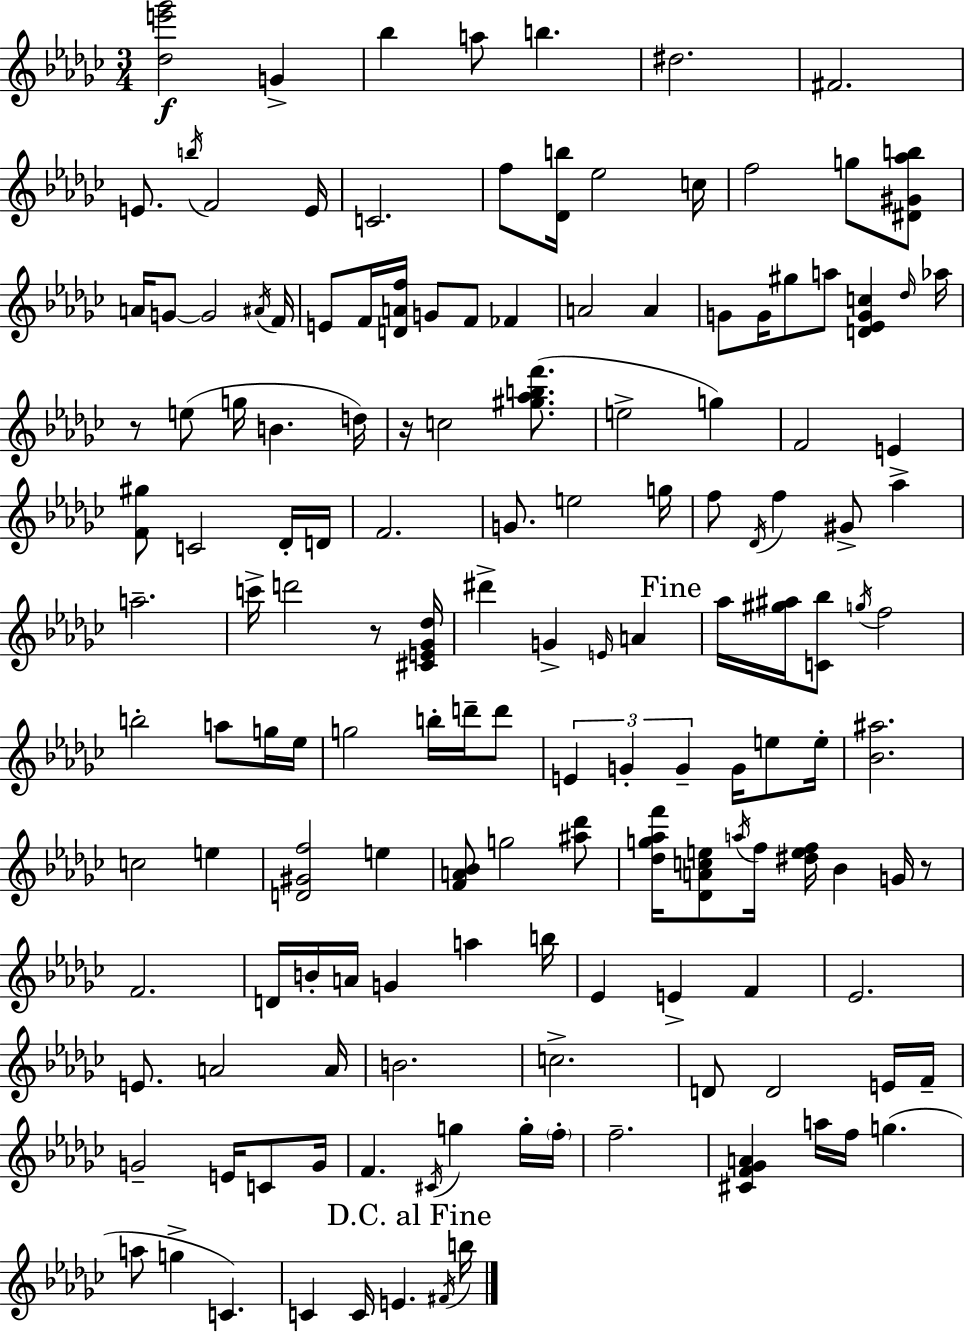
X:1
T:
M:3/4
L:1/8
K:Ebm
!f![d=e'g']4 !accent!=G2 | b2 =a =b3 | ^d6 | ^F6 |
=E3/2 {/=b/2} F4 =E/2 | =C6 | f [D=b]/2 e4 =c/2 | f4 =g [^D^Ga=b] |
=A/2 =G- =G4 {/^A/2} F/2 | =E F/2 [=D=Af]/2 =G F _F2 | =A4 =A2 | =G =G/2 ^g =a [=DE=G=c]2 {_d/2} _a/2 |
z (=e =g/2 =B3 =d/2) | z/2 =c4 ([^ga=bf']3/2 | !accent!=e4 =g2) | F4 =E2 |
[F^g] =C4 .D/2 =D/2 | F6 | =G3/2 =e4 =g/2 | f {/D/2} f2 !accent!^G !accent!a2 |
!tenuto!=a6 | !accent!=c'/2 =d'4 z [^C=EG_d]/2 | !accent!^d'2 !accent!=G2 {=E/2} =A2 "^Fine"| a/2 [^g^a]/2 [=Cb] {/=g/2} f4 |
.=b4 =a =g/2 e/2 | =g4 .=b/2 !tenuto!=d'/2 =d' | (3=E2 .=G2 !tenuto!=G2 =G/2 =e .=e/2 | [B^a]6 |
=c4 =e2 | [=D^Gf]4 =e2 | [F=AB] =g4 [^ad'] | [d=gaf']/2 [D=A=c=e] {/=a/2} f/2 [^d=ef]/2 B2 =G/2 z |
F6 | =D/2 .=B/2 =A/2 =G2 =a2 =b/2 | E2 !accent!=E2 F2 | E6 |
=E3/2 =A4 =A/2 | =B6 | !accent!=c6 | =D =D4 =E/2 !tenuto!F/2 |
!tenuto!=G4 =E/2 =C =G/2 | F3 {/^C/2} =g2 .=g/2 .f/2 | !tenuto!f6 | [^CFG=A]2 =a/2 f/2 (=g3 |
=a !accent!=g2 =C3) | =C2 =C/2 =E3 {/^F/2} =b/2 "^D.C. al Fine"|]